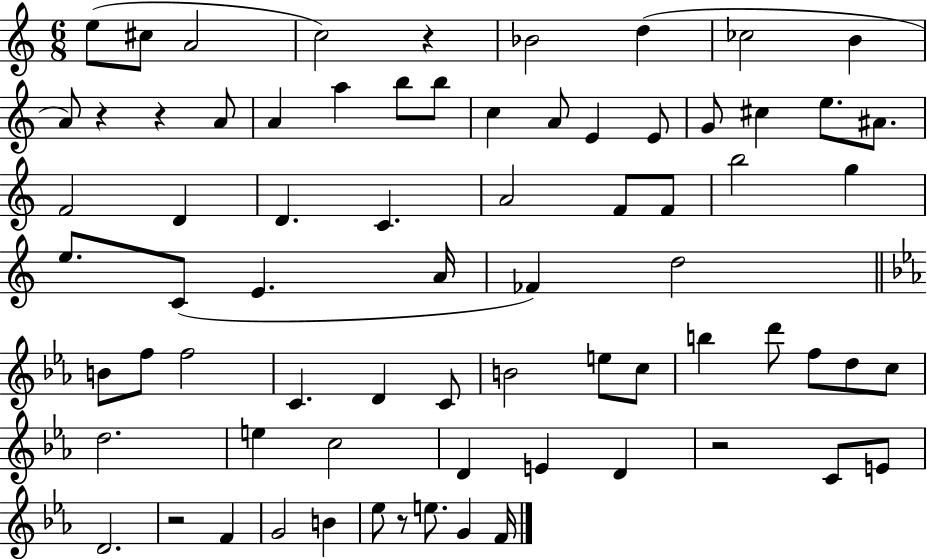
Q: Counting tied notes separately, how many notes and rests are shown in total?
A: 73